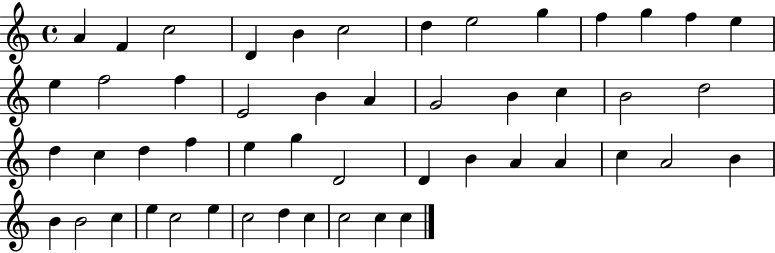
{
  \clef treble
  \time 4/4
  \defaultTimeSignature
  \key c \major
  a'4 f'4 c''2 | d'4 b'4 c''2 | d''4 e''2 g''4 | f''4 g''4 f''4 e''4 | \break e''4 f''2 f''4 | e'2 b'4 a'4 | g'2 b'4 c''4 | b'2 d''2 | \break d''4 c''4 d''4 f''4 | e''4 g''4 d'2 | d'4 b'4 a'4 a'4 | c''4 a'2 b'4 | \break b'4 b'2 c''4 | e''4 c''2 e''4 | c''2 d''4 c''4 | c''2 c''4 c''4 | \break \bar "|."
}